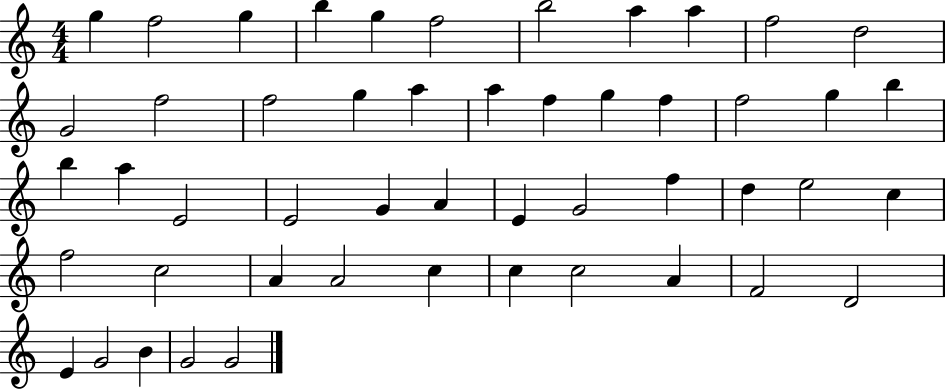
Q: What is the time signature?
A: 4/4